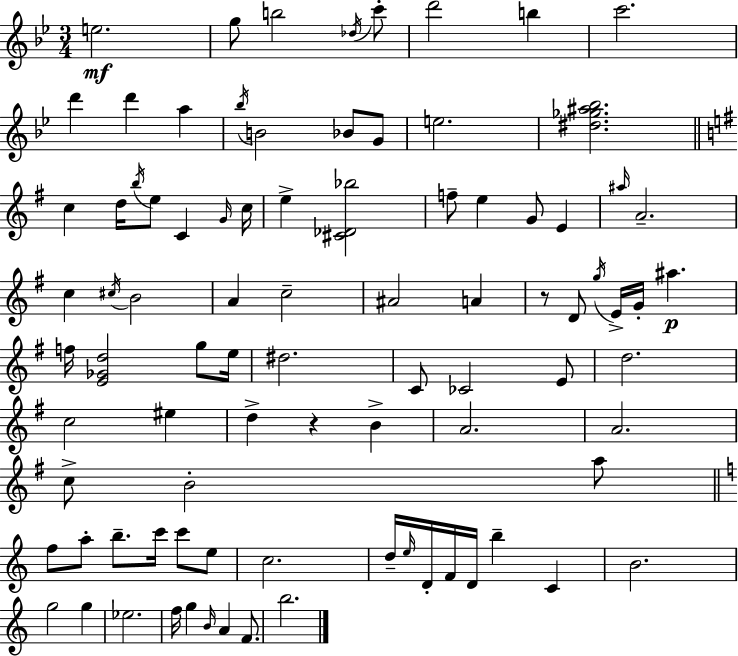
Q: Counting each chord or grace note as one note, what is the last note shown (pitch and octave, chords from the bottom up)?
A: B5